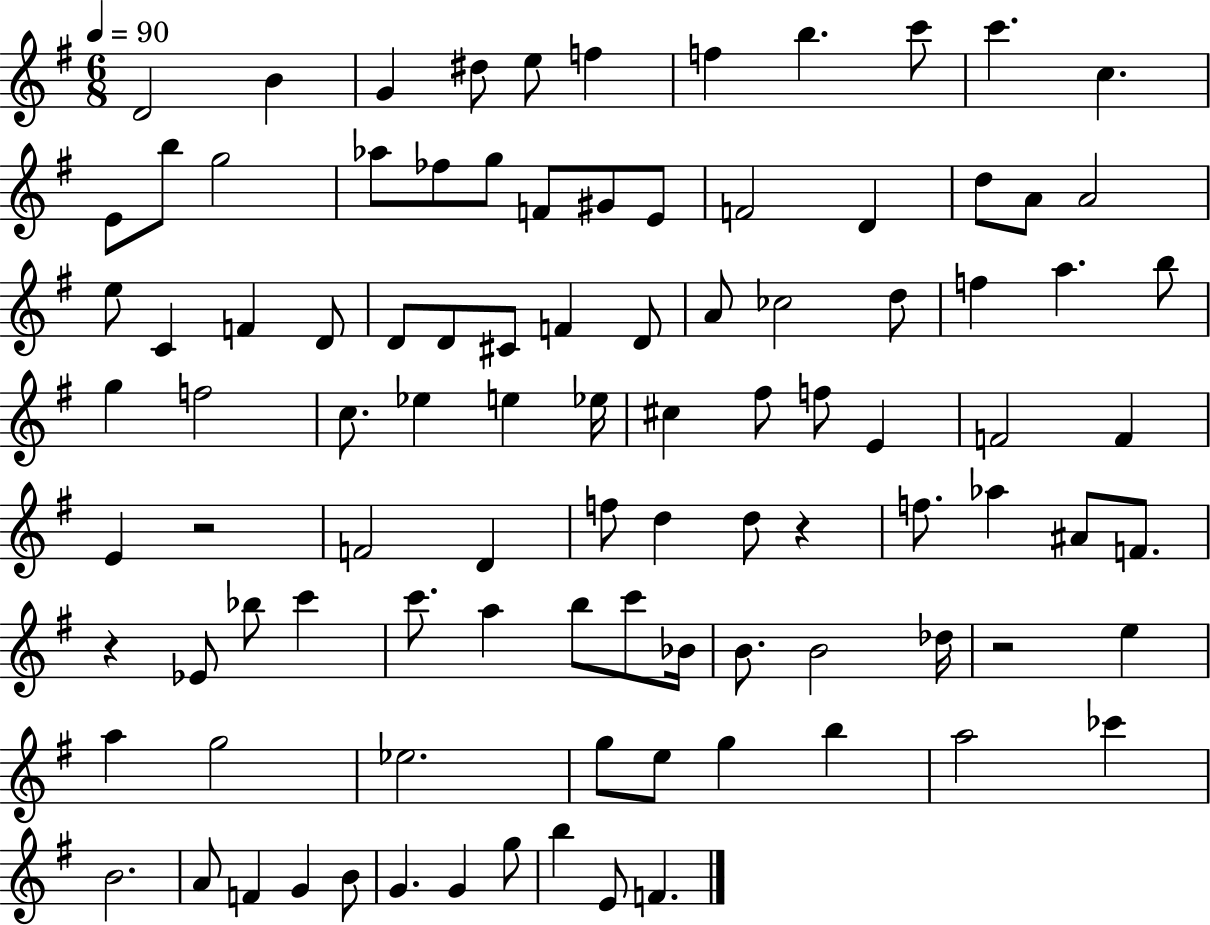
X:1
T:
M:6/8
L:1/8
Q:1/4=90
K:G
D4 B2 | G2 ^d e =f2 | =f2 b3 c' | c'3 c3 |
E b g4 | _a _f g =F ^G E | =F4 D2 | d A A4 |
e C2 =F2 D | D D ^C =F2 D | A _c4 d | =f2 a3 b |
g2 =f4 | c3/2 _e2 =e2 _e/2 | ^c2 f =f E2 | =F4 =F2 |
E2 z4 | =F4 D2 | =f d2 d z2 | =f3/2 _a2 ^A =F3/2 |
z2 _E _b c'2 | c'3/2 a2 b c' _B/2 | B3/2 B4 _d/2 | z4 e2 |
a2 g4 | _e6 | g e g2 b2 | a4 _c'2 |
B6 | A =F2 G2 B | G3 G2 g | b2 E =F3 |]